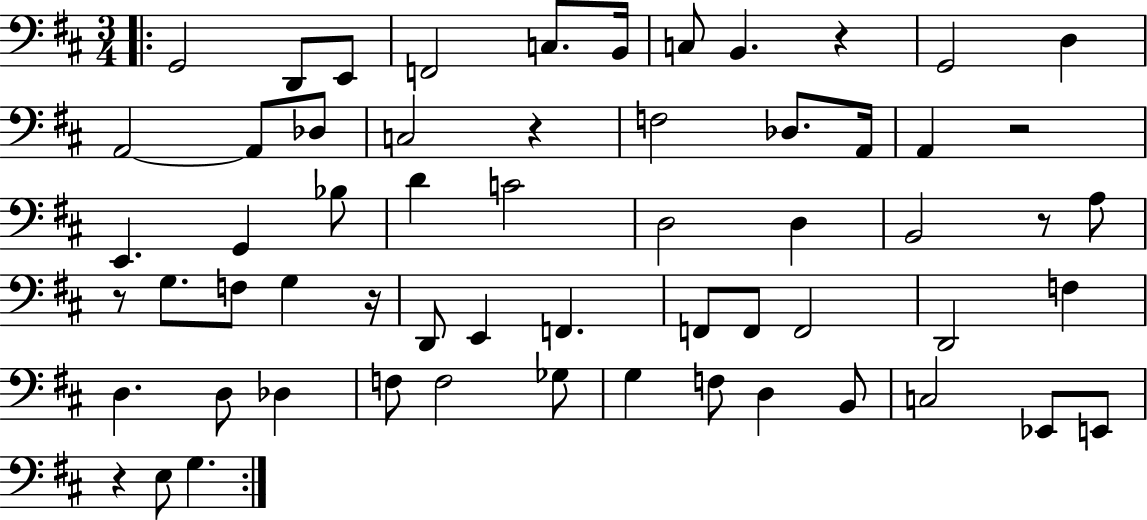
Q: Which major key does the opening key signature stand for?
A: D major